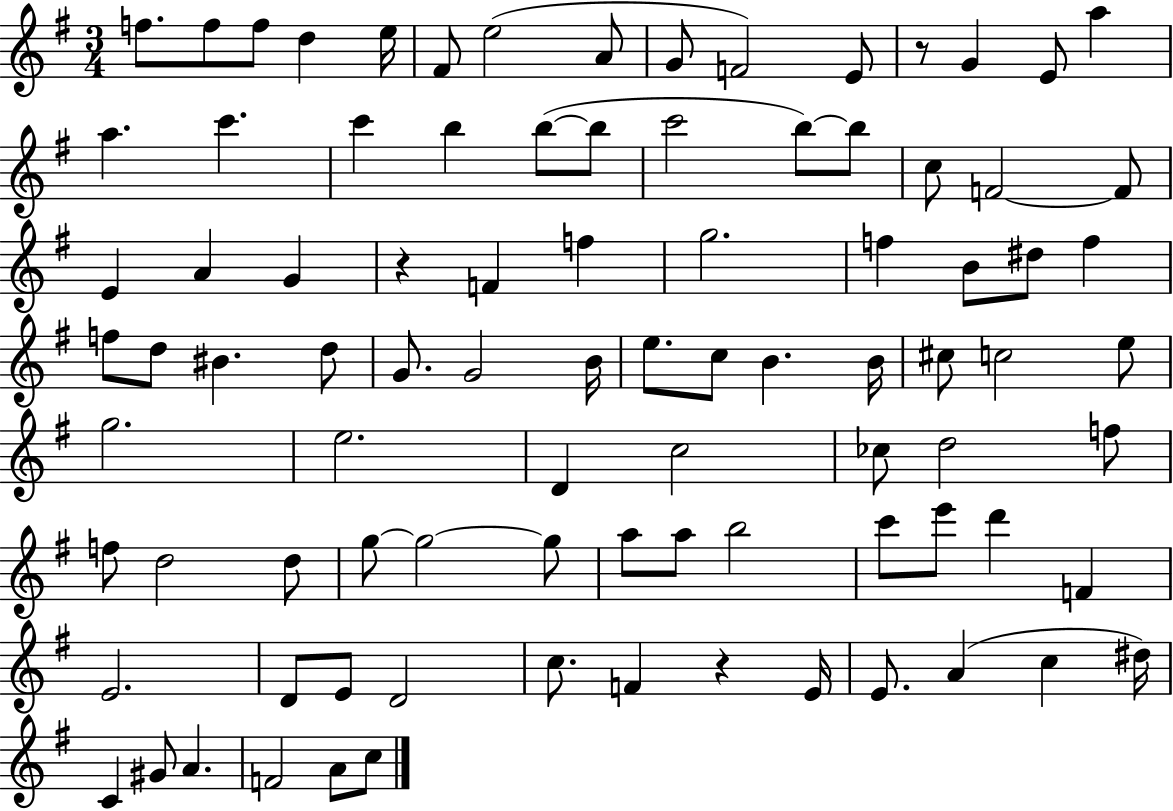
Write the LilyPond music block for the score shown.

{
  \clef treble
  \numericTimeSignature
  \time 3/4
  \key g \major
  f''8. f''8 f''8 d''4 e''16 | fis'8 e''2( a'8 | g'8 f'2) e'8 | r8 g'4 e'8 a''4 | \break a''4. c'''4. | c'''4 b''4 b''8~( b''8 | c'''2 b''8~) b''8 | c''8 f'2~ f'8 | \break e'4 a'4 g'4 | r4 f'4 f''4 | g''2. | f''4 b'8 dis''8 f''4 | \break f''8 d''8 bis'4. d''8 | g'8. g'2 b'16 | e''8. c''8 b'4. b'16 | cis''8 c''2 e''8 | \break g''2. | e''2. | d'4 c''2 | ces''8 d''2 f''8 | \break f''8 d''2 d''8 | g''8~ g''2~ g''8 | a''8 a''8 b''2 | c'''8 e'''8 d'''4 f'4 | \break e'2. | d'8 e'8 d'2 | c''8. f'4 r4 e'16 | e'8. a'4( c''4 dis''16) | \break c'4 gis'8 a'4. | f'2 a'8 c''8 | \bar "|."
}